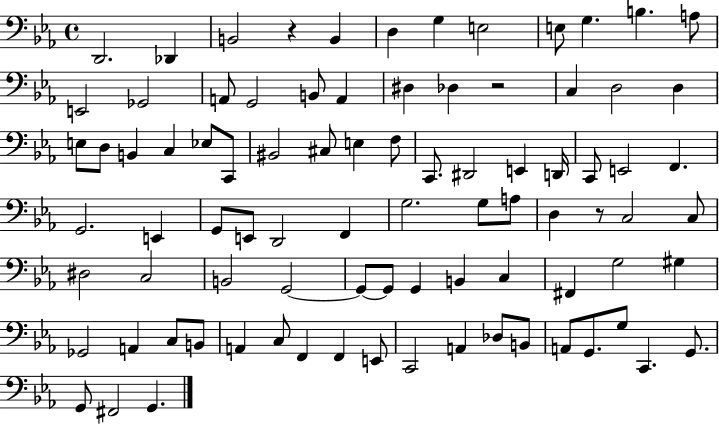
X:1
T:
M:C
L:1/8
K:Eb clef=bass
D,,6 _D,,2 | =B,,4 z2 =B,,2 | D,2 G,2 =E,4 | =E, G,3 =B,3 =A, |
=E,,4 _G,,4 | =A,, G,,4 =B,, =A,,2 | ^D,2 _D,2 z4 | C,2 D,4 D,2 |
=E, D, =B,,2 C,2 _E, C,, | ^B,,4 ^C, =E,2 F, | C,,3/2 ^D,,4 =E,,2 =D,,/2 | C,, =E,,4 F,,3 |
G,,6 =E,,2 | G,, =E,, D,,4 F,,2 | G,6 G, =A, | D,2 z C,4 C, |
^D,4 C,4 | =B,,4 G,,4- | G,,- G,, G,,2 =B,,2 C,2 | ^F,,2 G,4 ^G,2 |
_G,,4 =A,,2 C, =B,, | =A,,2 C, F,,2 F,,2 =E,, | C,,4 =A,,2 _D, =B,, | =A,, G,,3/2 G, C,,3 G,,3/2 |
G,, ^F,,4 G,,3 |]